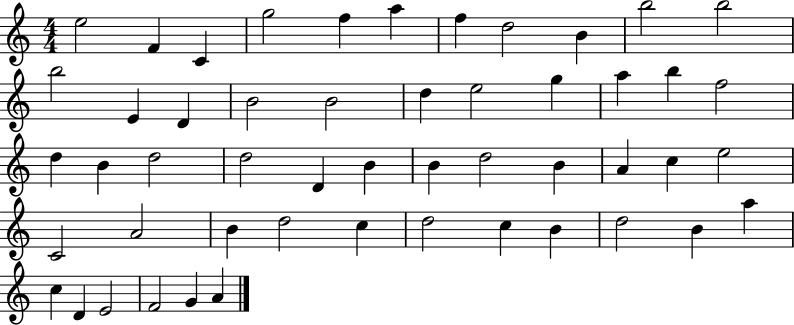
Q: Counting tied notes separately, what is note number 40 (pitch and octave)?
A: D5